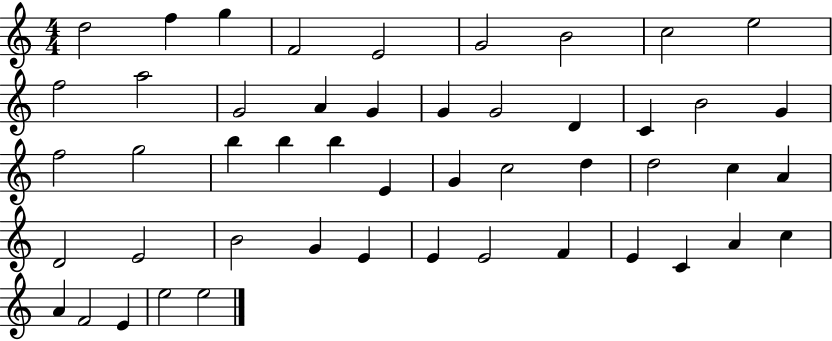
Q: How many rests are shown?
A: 0